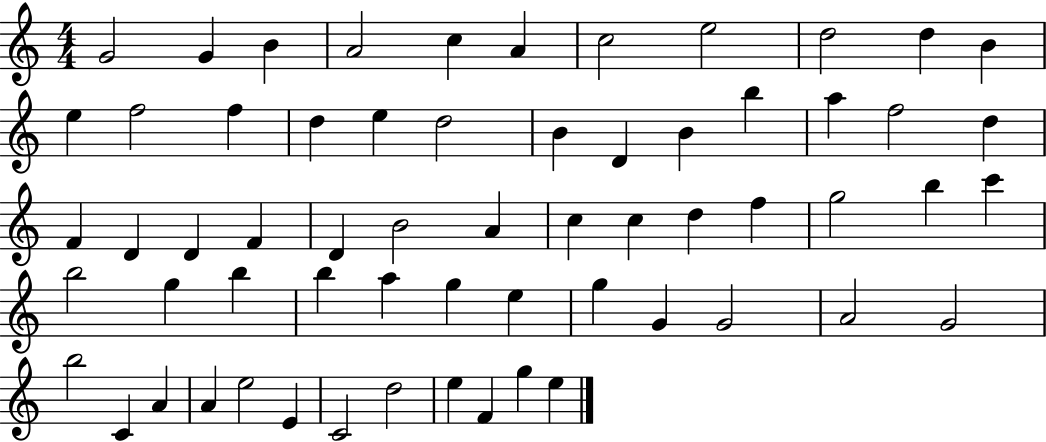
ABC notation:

X:1
T:
M:4/4
L:1/8
K:C
G4 G2 B2 | A4 c2 A2 | c4 e4 | d4 d2 B2 |
e2 f4 f2 | d2 e2 d4 | B2 D2 B2 b2 | a2 f4 d2 |
F2 D2 D2 F2 | D2 B4 A2 | c2 c2 d2 f2 | g4 b2 c'2 |
b4 g2 b2 | b2 a2 g2 e2 | g2 G2 G4 | A4 G4 |
b4 C2 A2 | A2 e4 E2 | C4 d4 | e2 F2 g2 e2 |]